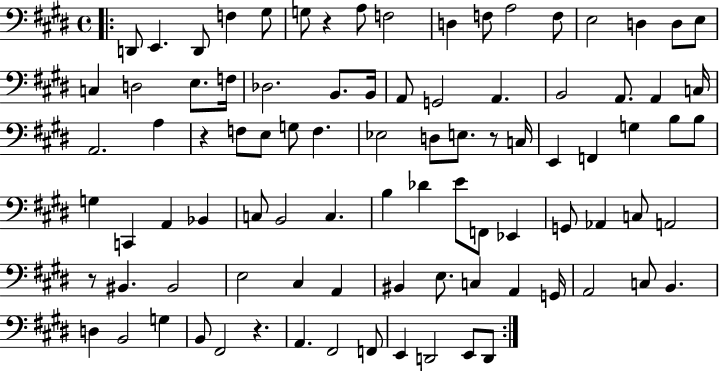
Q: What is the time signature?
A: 4/4